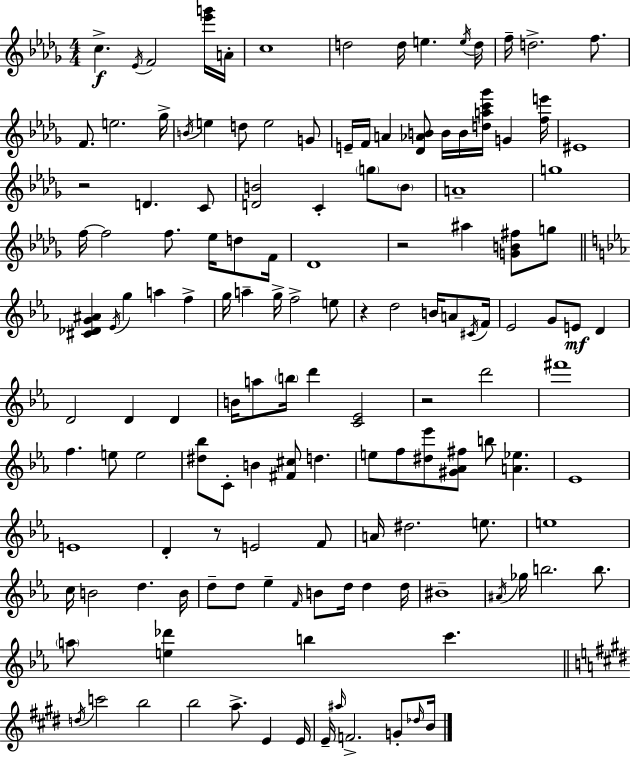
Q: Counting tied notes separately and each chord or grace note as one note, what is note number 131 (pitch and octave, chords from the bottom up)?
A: E4